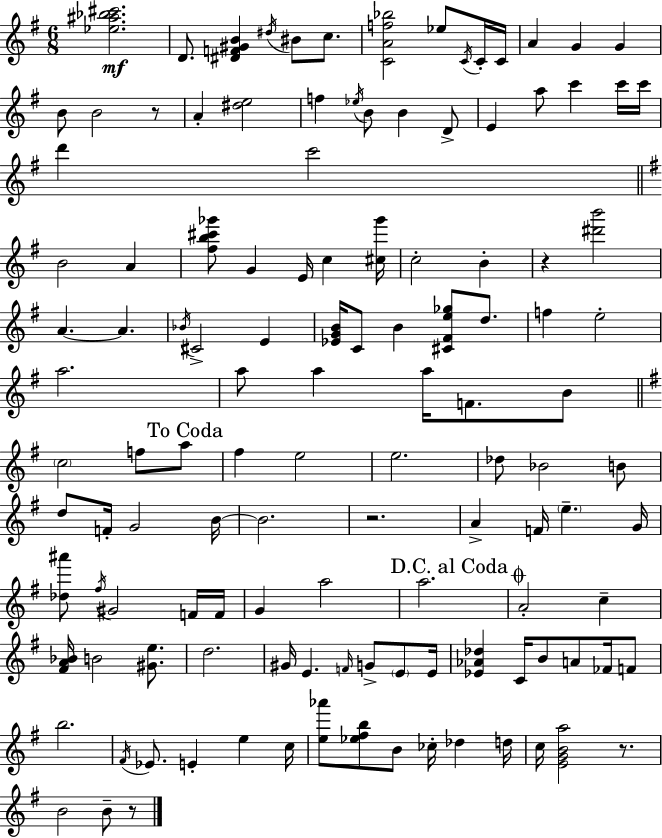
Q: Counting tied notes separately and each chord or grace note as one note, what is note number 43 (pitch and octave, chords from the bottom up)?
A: Bb4